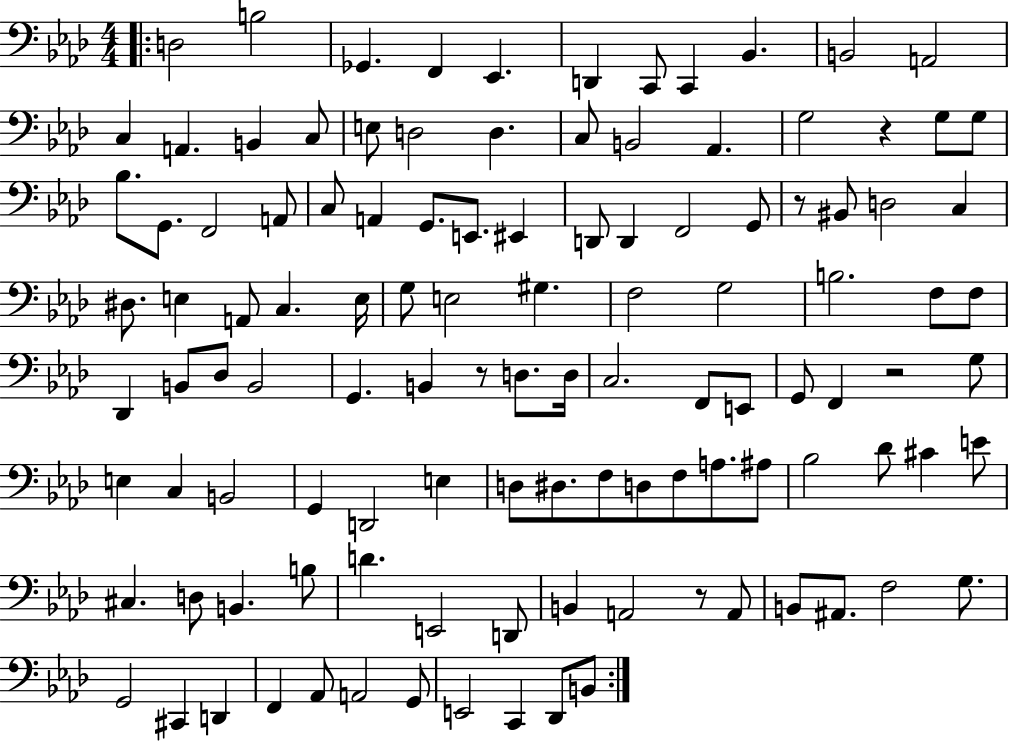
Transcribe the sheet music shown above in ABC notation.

X:1
T:
M:4/4
L:1/8
K:Ab clef=bass
|: =D,4 =B,4 | _G,,3 F,,2 E,,3 | =D,,2 C,, C,,2 B,,3 | =B,,4 =A,,4 |
C,2 =A,,3 =B,,2 C, | =E, =D,4 =D,3 | C, =B,,4 A,,3 | G,4 z2 G, G, |
B,3/2 G,,3/2 F,,4 =A,, | C, =A,,2 G,,3/2 =E,,3/2 ^E,,2 | =D,, =D,,2 F,,4 G,, | z ^B,, =D,4 C,2 |
^D,3/2 =E,2 =A,, C,3 =E,/2 | G, =E,4 ^G,3 | F,4 G,4 | =B,6 F, F, |
D,,2 =B,, D, =B,,4 | G,,3 =B,,2 z =D,3/2 =D,/2 | C,6 F,, =E,, | G,, F,,2 z4 G, |
=E,2 C,2 =B,,4 | G,,2 =D,,4 =E,2 | =D, ^D,3/2 F, =D, F, =A,3/2 ^A, | B,4 D ^C2 =E |
^C,3 =D, =B,,3 =B, | =D3 =E,,4 =D,, | =B,,2 =A,,4 z =A,, | =B,, ^A,,3/2 F,4 G,3/2 |
G,,4 ^C,,2 =D,,2 | F,,2 A,, =A,,4 G,, | =E,,4 C,,2 D,, =B,, :|